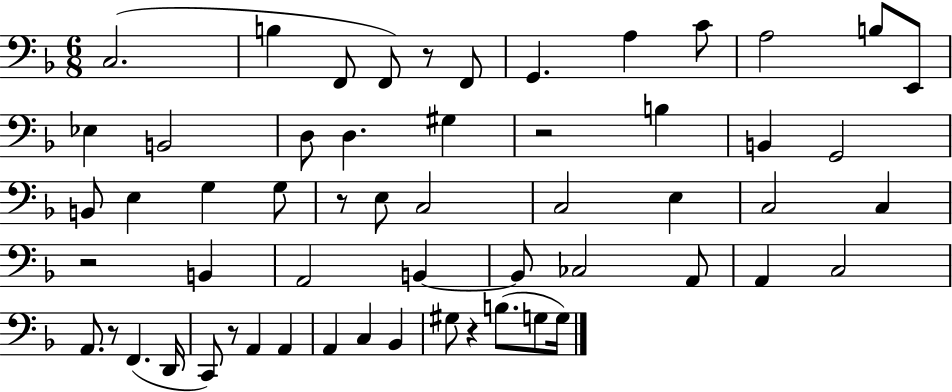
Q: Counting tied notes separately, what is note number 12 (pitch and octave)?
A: Eb3